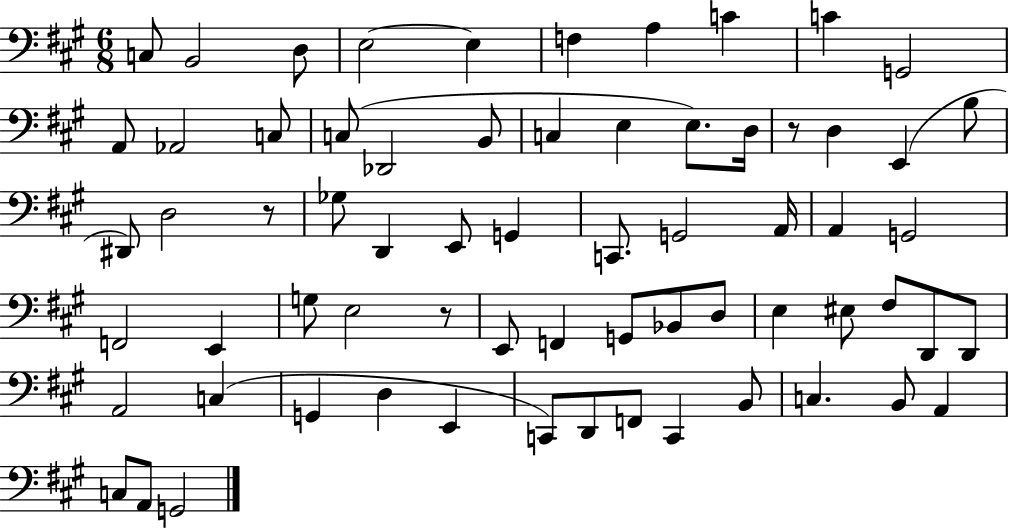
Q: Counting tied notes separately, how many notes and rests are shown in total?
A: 67